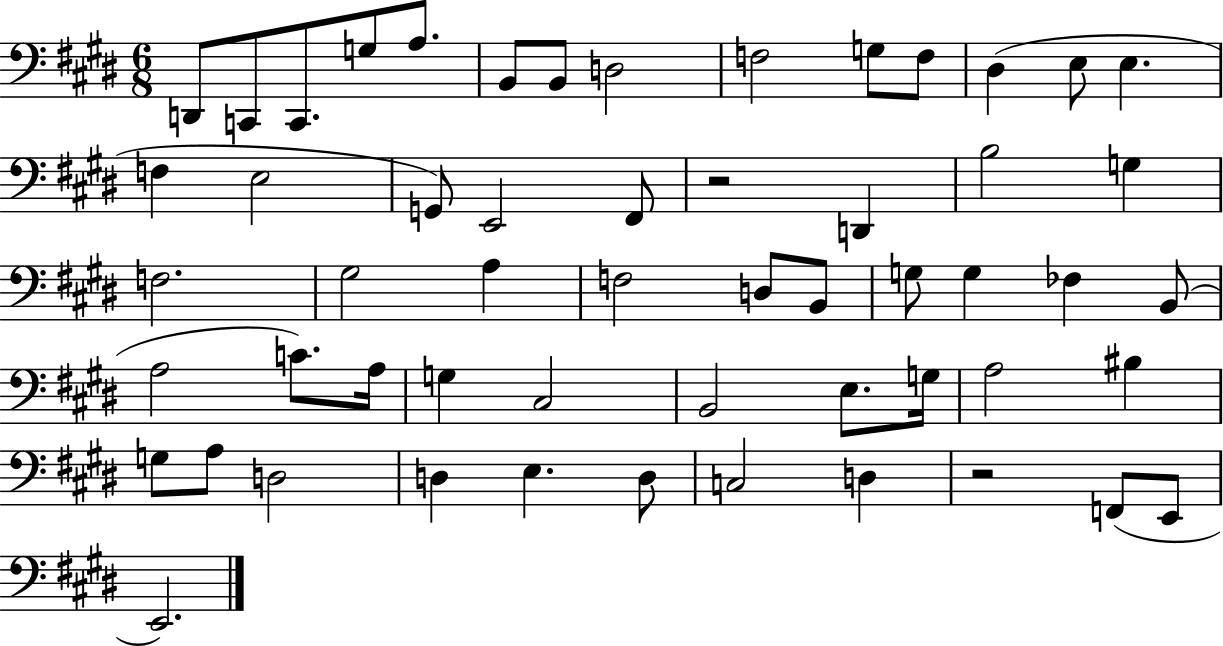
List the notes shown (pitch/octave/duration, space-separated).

D2/e C2/e C2/e. G3/e A3/e. B2/e B2/e D3/h F3/h G3/e F3/e D#3/q E3/e E3/q. F3/q E3/h G2/e E2/h F#2/e R/h D2/q B3/h G3/q F3/h. G#3/h A3/q F3/h D3/e B2/e G3/e G3/q Fb3/q B2/e A3/h C4/e. A3/s G3/q C#3/h B2/h E3/e. G3/s A3/h B#3/q G3/e A3/e D3/h D3/q E3/q. D3/e C3/h D3/q R/h F2/e E2/e E2/h.